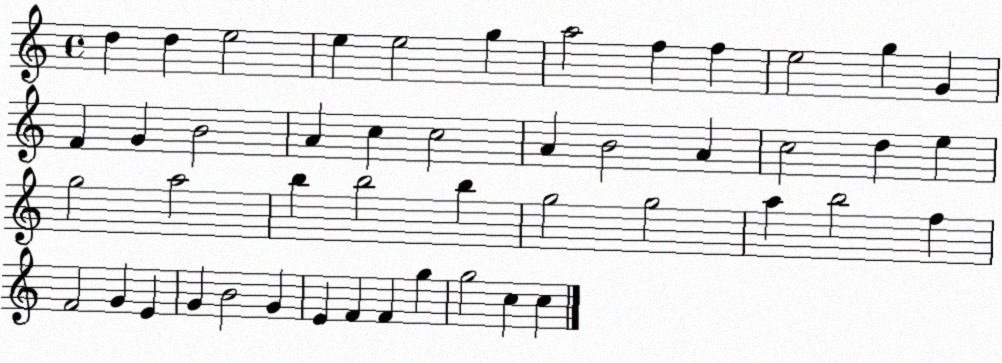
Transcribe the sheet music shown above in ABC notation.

X:1
T:
M:C
L:1/8
K:C
d2 d2 e4 | e2 e4 g2 | a4 f2 f2 | e4 g2 G2 |
F2 G2 B4 | A2 c2 c4 | A2 B4 A2 | c4 d2 e2 |
g4 a4 | b2 b4 b2 | g4 g4 | a2 b4 f2 |
F4 G2 E2 | G2 B4 G2 | E2 F2 F2 g2 | g4 c2 c2 |]